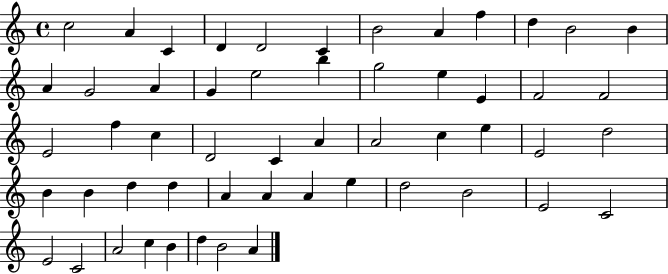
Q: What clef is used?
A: treble